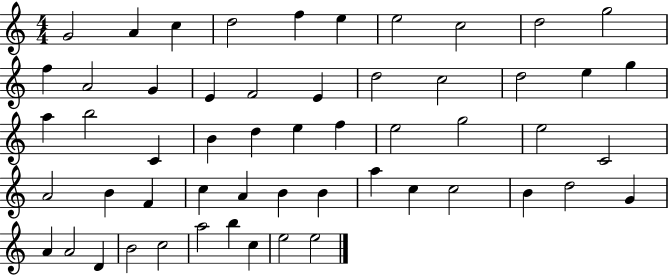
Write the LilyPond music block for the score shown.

{
  \clef treble
  \numericTimeSignature
  \time 4/4
  \key c \major
  g'2 a'4 c''4 | d''2 f''4 e''4 | e''2 c''2 | d''2 g''2 | \break f''4 a'2 g'4 | e'4 f'2 e'4 | d''2 c''2 | d''2 e''4 g''4 | \break a''4 b''2 c'4 | b'4 d''4 e''4 f''4 | e''2 g''2 | e''2 c'2 | \break a'2 b'4 f'4 | c''4 a'4 b'4 b'4 | a''4 c''4 c''2 | b'4 d''2 g'4 | \break a'4 a'2 d'4 | b'2 c''2 | a''2 b''4 c''4 | e''2 e''2 | \break \bar "|."
}